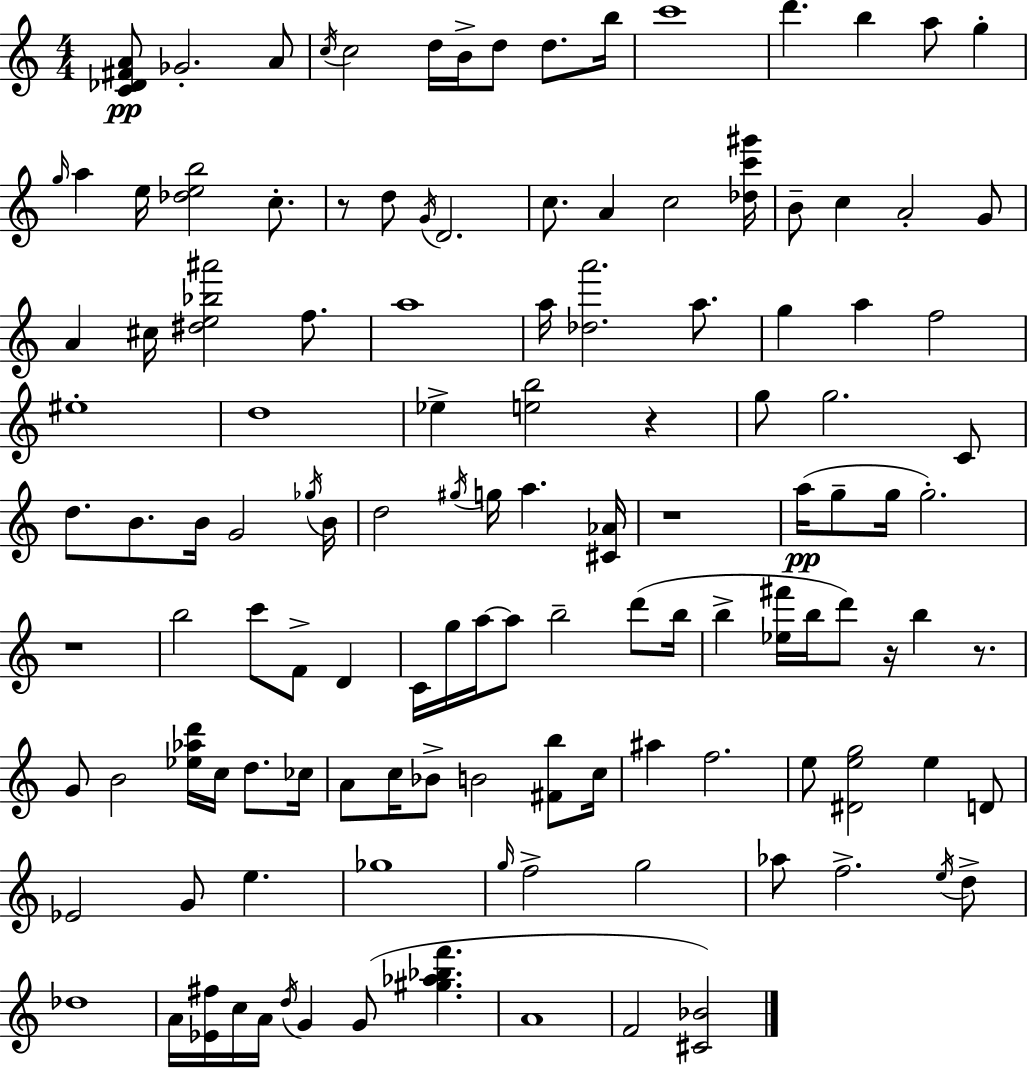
X:1
T:
M:4/4
L:1/8
K:Am
!pp![C_D^FA] ._G6 A | {/c/2} c4 d/2 !accent!B/2 d d3/2 b/2 | c'8 | d'3 b2 a .g2 |
{g/2} a2 e/2 [_deb]4 .c3/2 | z d {/G/2} D6 | c3/2 A2 c4 [_dc'^g']/2 | !tenuto!B c2 .A4 G |
A2 ^c/2 [^de_b^a']4 f3/2 | a8 | a/2 [_da']6 a3/2 | g2 a2 f4 |
.^e8 | d8 | !accent!_e2 [=eb]4 z2 | g g6 C |
d3/2 B3/2 B/2 G4 {/_g/2} B/2 | d4 {/^g/2} =g/2 a3 [^C_A]/2 | z8 | (!pp!a/2 !tenuto!g g/2 .g6) |
z8 | b4 c' !accent!F D2 | C/2 g/2 a/2- a !tenuto!b4 (d' b/2 | !accent!b2 [_e^f']/2 b/2 d') z/2 b2 z3/2 |
G B4 [_e_ad']/2 c/2 d3/2 _c/2 | A c/2 !accent!_B =B4 [^F=b] c/2 | ^a2 f6 | e [^Deg]4 e2 =D |
_E4 G =e3 | _g8 | {g/2} !accent!f4 g4 | _a !accent!f6 {/e/2} !accent!d |
_d8 | A/2 [_E^f]/2 c/2 A/2 {/d/2} G2 (G [^g_a_b=f']3 | A8 | F4 [^C_B]4) |]